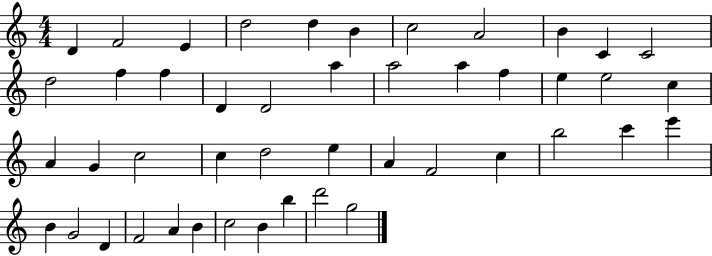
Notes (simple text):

D4/q F4/h E4/q D5/h D5/q B4/q C5/h A4/h B4/q C4/q C4/h D5/h F5/q F5/q D4/q D4/h A5/q A5/h A5/q F5/q E5/q E5/h C5/q A4/q G4/q C5/h C5/q D5/h E5/q A4/q F4/h C5/q B5/h C6/q E6/q B4/q G4/h D4/q F4/h A4/q B4/q C5/h B4/q B5/q D6/h G5/h